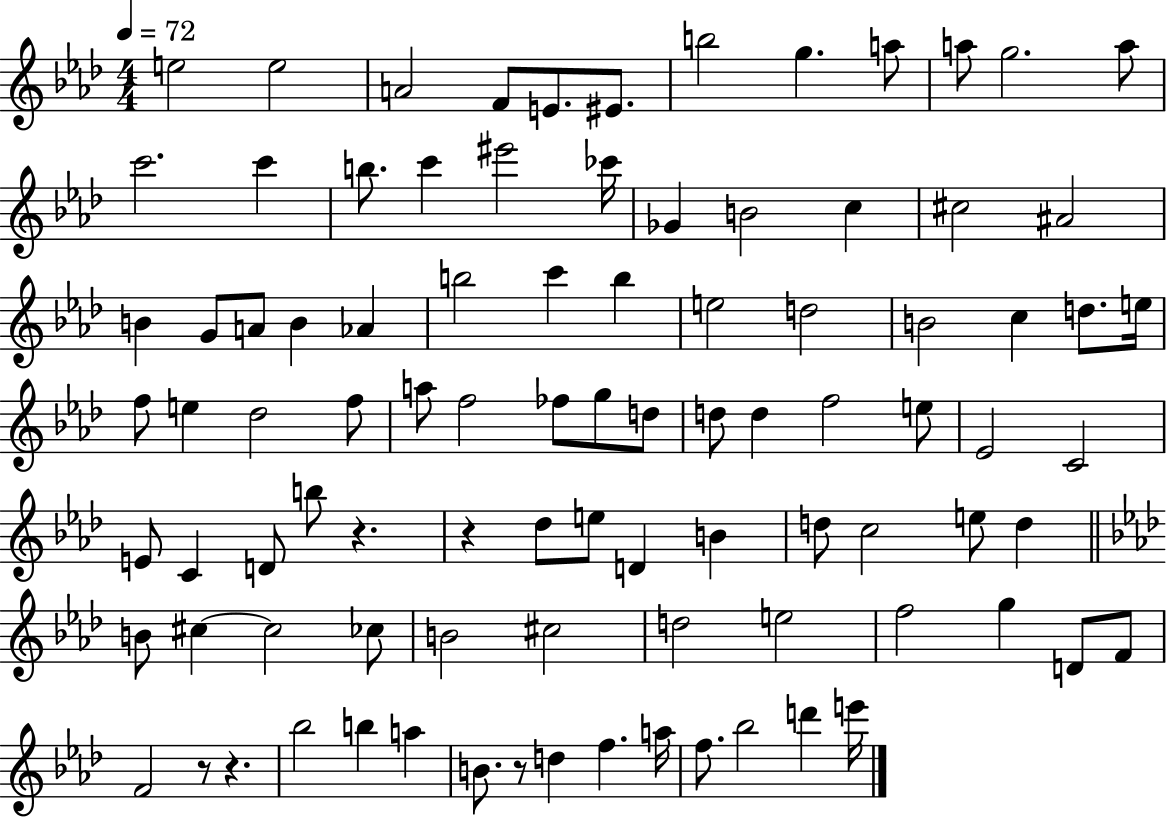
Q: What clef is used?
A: treble